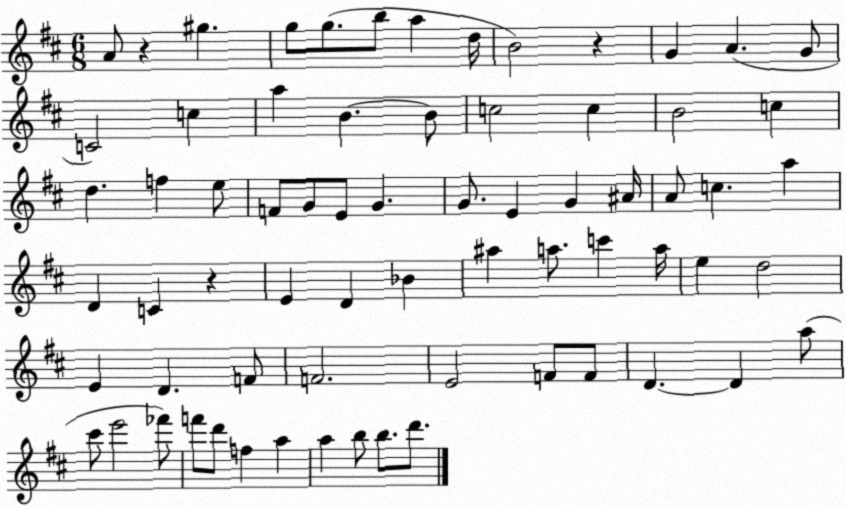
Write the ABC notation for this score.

X:1
T:
M:6/8
L:1/8
K:D
A z2 ^g3 | g (g3/2 b a2 d/2 | B4) z2 | G2 (A3 G |
=C4) =c2 | a2 B3- B | =c4 =c2 | B4 =c2 |
d3 =f2 e | =F G E G3 | G3/2 E2 G2 ^A/2 | A =c3 a2 |
D2 =C2 z2 | E2 D2 _B2 | ^a2 =a3/2 =c'2 =a/2 | e2 d4 |
E2 D3 =F | =F6 | E4 =F =F | D3- D2 (a |
c' e'4 _f') | =f' d' =f2 a2 | a2 b b3/2 d'3/2 |]